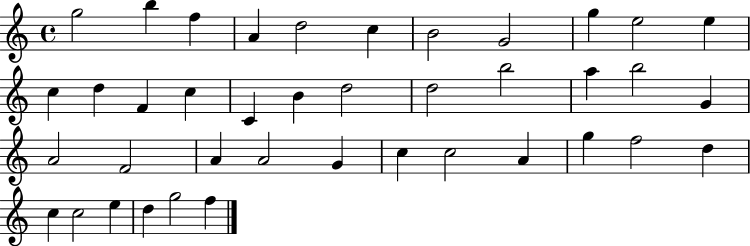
G5/h B5/q F5/q A4/q D5/h C5/q B4/h G4/h G5/q E5/h E5/q C5/q D5/q F4/q C5/q C4/q B4/q D5/h D5/h B5/h A5/q B5/h G4/q A4/h F4/h A4/q A4/h G4/q C5/q C5/h A4/q G5/q F5/h D5/q C5/q C5/h E5/q D5/q G5/h F5/q